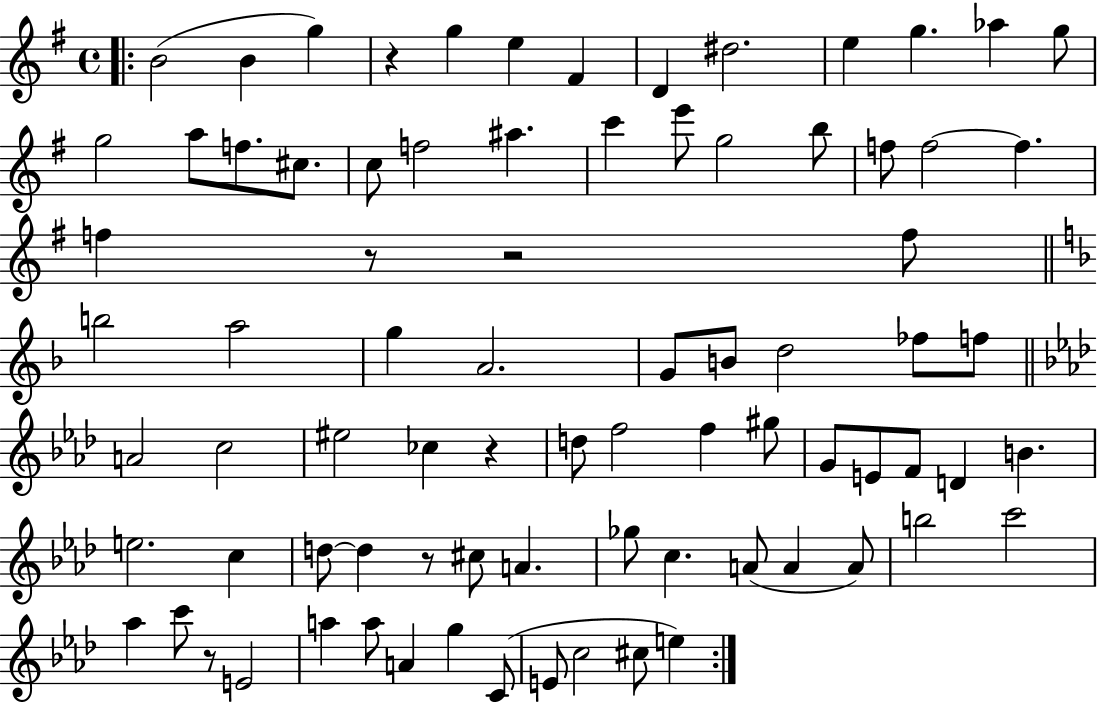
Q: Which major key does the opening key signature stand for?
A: G major